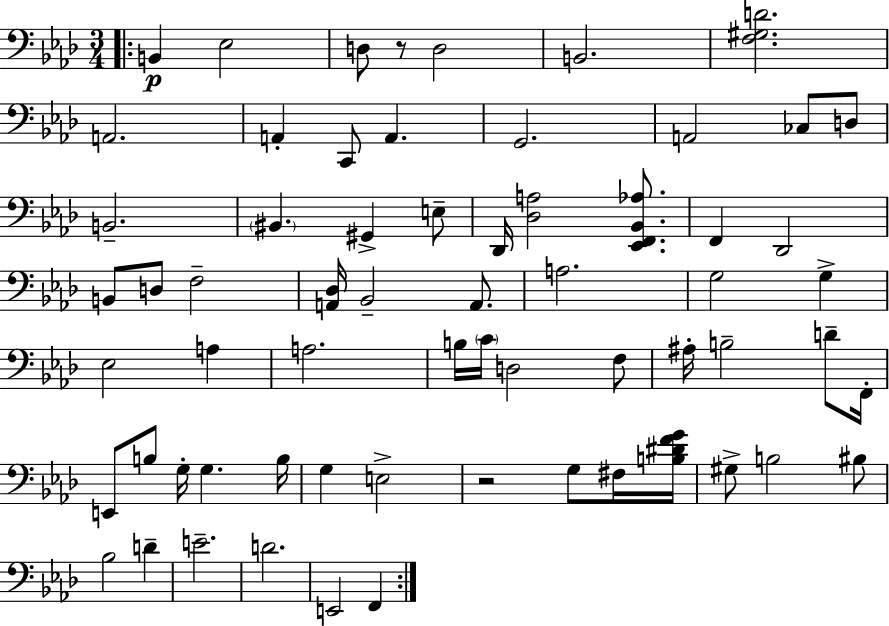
B2/q Eb3/h D3/e R/e D3/h B2/h. [F3,G#3,D4]/h. A2/h. A2/q C2/e A2/q. G2/h. A2/h Cb3/e D3/e B2/h. B#2/q. G#2/q E3/e Db2/s [Db3,A3]/h [Eb2,F2,Bb2,Ab3]/e. F2/q Db2/h B2/e D3/e F3/h [A2,Db3]/s Bb2/h A2/e. A3/h. G3/h G3/q Eb3/h A3/q A3/h. B3/s C4/s D3/h F3/e A#3/s B3/h D4/e F2/s E2/e B3/e G3/s G3/q. B3/s G3/q E3/h R/h G3/e F#3/s [B3,D#4,F4,G4]/s G#3/e B3/h B#3/e Bb3/h D4/q E4/h. D4/h. E2/h F2/q